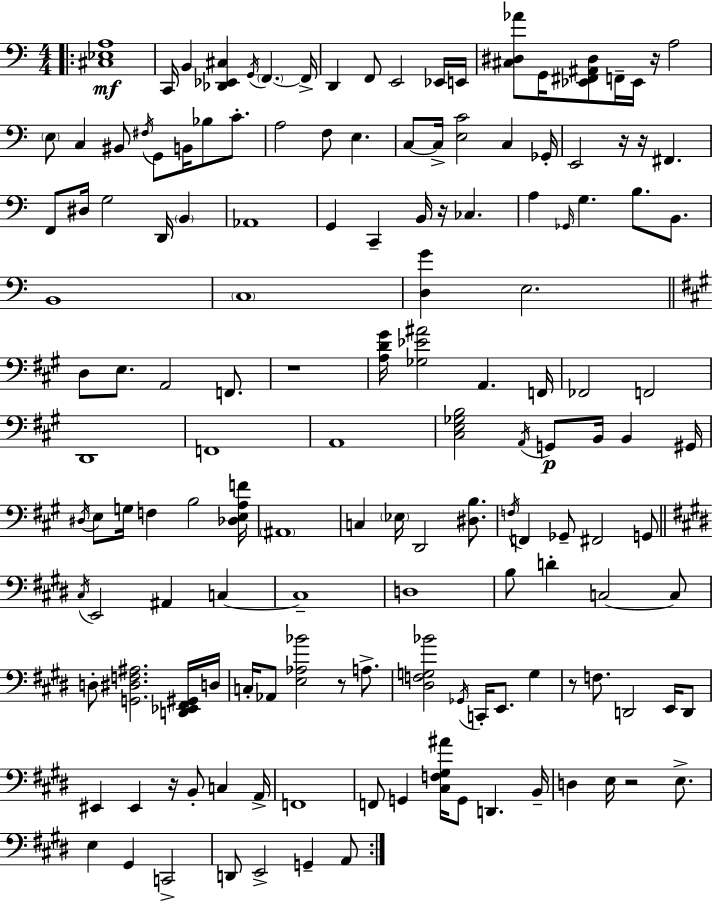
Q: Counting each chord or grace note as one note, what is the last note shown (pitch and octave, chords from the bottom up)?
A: A2